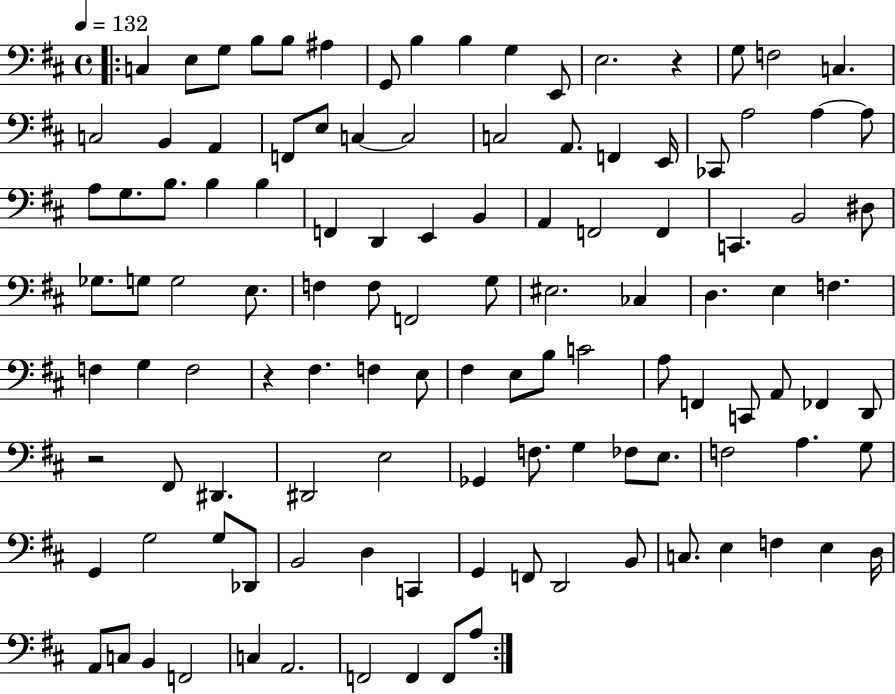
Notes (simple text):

C3/q E3/e G3/e B3/e B3/e A#3/q G2/e B3/q B3/q G3/q E2/e E3/h. R/q G3/e F3/h C3/q. C3/h B2/q A2/q F2/e E3/e C3/q C3/h C3/h A2/e. F2/q E2/s Cb2/e A3/h A3/q A3/e A3/e G3/e. B3/e. B3/q B3/q F2/q D2/q E2/q B2/q A2/q F2/h F2/q C2/q. B2/h D#3/e Gb3/e. G3/e G3/h E3/e. F3/q F3/e F2/h G3/e E#3/h. Cb3/q D3/q. E3/q F3/q. F3/q G3/q F3/h R/q F#3/q. F3/q E3/e F#3/q E3/e B3/e C4/h A3/e F2/q C2/e A2/e Fb2/q D2/e R/h F#2/e D#2/q. D#2/h E3/h Gb2/q F3/e. G3/q Fb3/e E3/e. F3/h A3/q. G3/e G2/q G3/h G3/e Db2/e B2/h D3/q C2/q G2/q F2/e D2/h B2/e C3/e. E3/q F3/q E3/q D3/s A2/e C3/e B2/q F2/h C3/q A2/h. F2/h F2/q F2/e A3/e